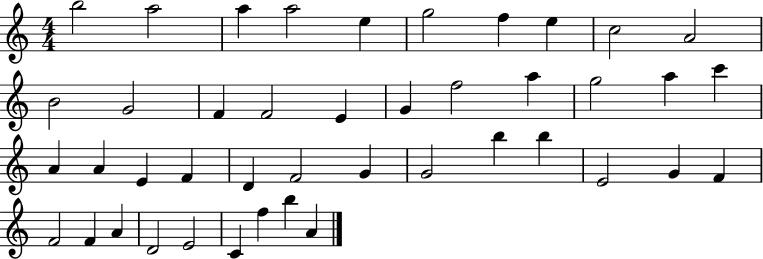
B5/h A5/h A5/q A5/h E5/q G5/h F5/q E5/q C5/h A4/h B4/h G4/h F4/q F4/h E4/q G4/q F5/h A5/q G5/h A5/q C6/q A4/q A4/q E4/q F4/q D4/q F4/h G4/q G4/h B5/q B5/q E4/h G4/q F4/q F4/h F4/q A4/q D4/h E4/h C4/q F5/q B5/q A4/q